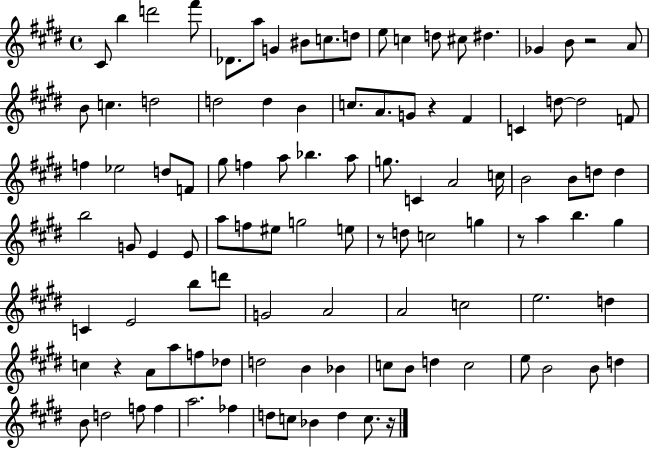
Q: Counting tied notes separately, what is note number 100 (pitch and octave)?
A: D5